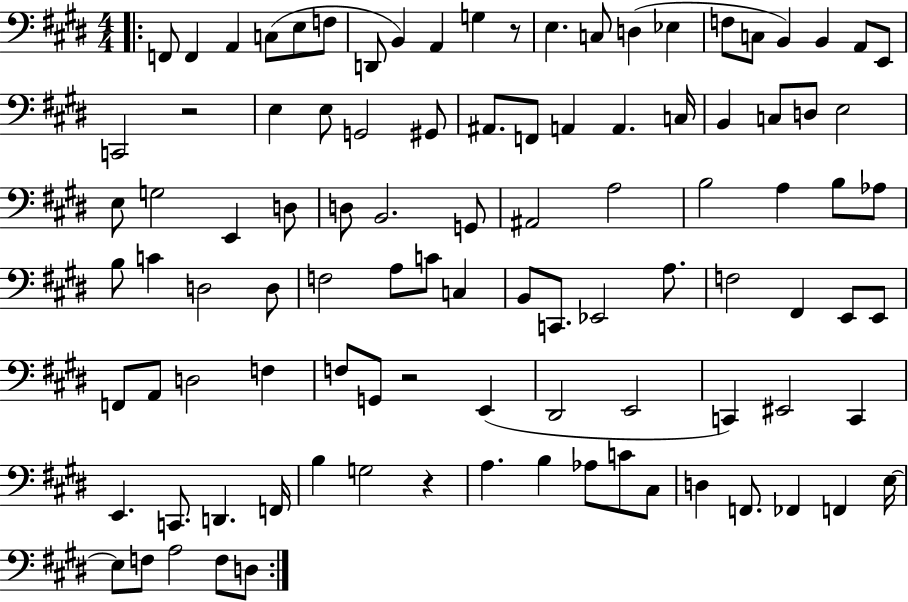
F2/e F2/q A2/q C3/e E3/e F3/e D2/e B2/q A2/q G3/q R/e E3/q. C3/e D3/q Eb3/q F3/e C3/e B2/q B2/q A2/e E2/e C2/h R/h E3/q E3/e G2/h G#2/e A#2/e. F2/e A2/q A2/q. C3/s B2/q C3/e D3/e E3/h E3/e G3/h E2/q D3/e D3/e B2/h. G2/e A#2/h A3/h B3/h A3/q B3/e Ab3/e B3/e C4/q D3/h D3/e F3/h A3/e C4/e C3/q B2/e C2/e. Eb2/h A3/e. F3/h F#2/q E2/e E2/e F2/e A2/e D3/h F3/q F3/e G2/e R/h E2/q D#2/h E2/h C2/q E#2/h C2/q E2/q. C2/e. D2/q. F2/s B3/q G3/h R/q A3/q. B3/q Ab3/e C4/e C#3/e D3/q F2/e. Fb2/q F2/q E3/s E3/e F3/e A3/h F3/e D3/e